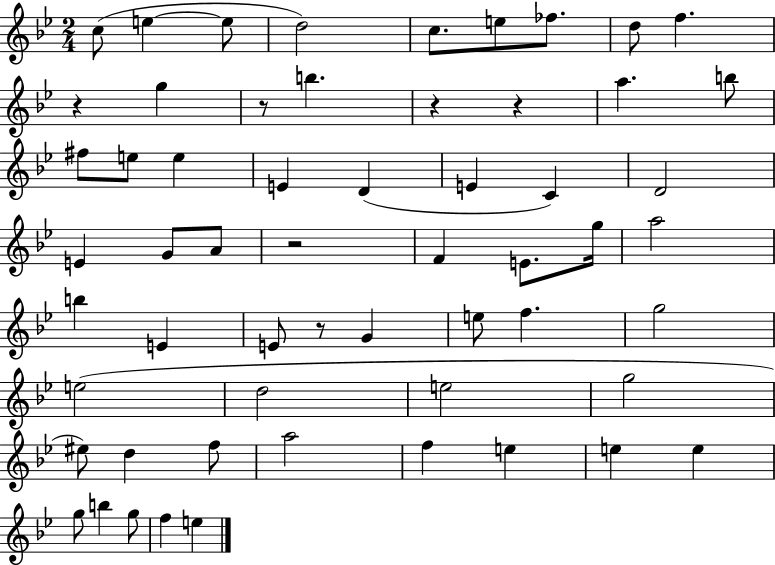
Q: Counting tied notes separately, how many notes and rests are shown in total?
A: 58